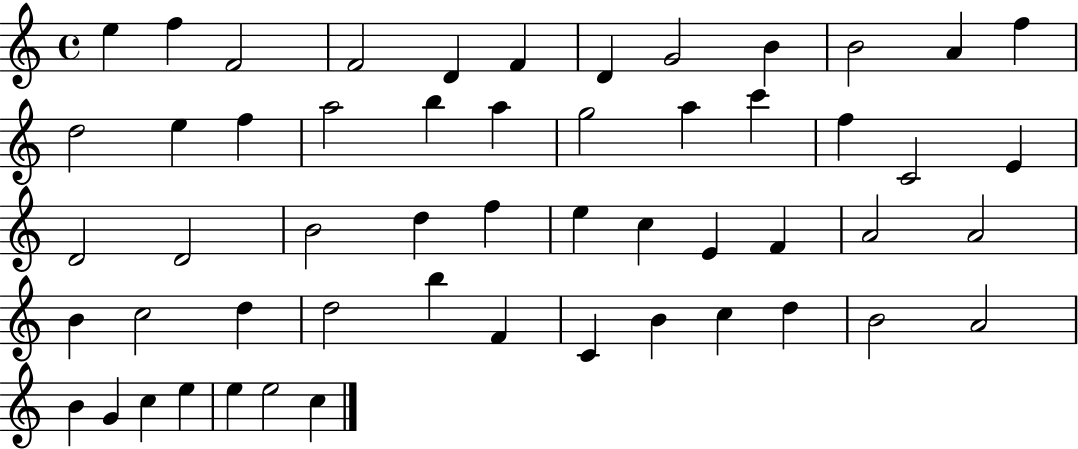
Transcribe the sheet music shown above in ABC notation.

X:1
T:
M:C
L:1/8
K:C
e2 f2 F4 | F4 D2 F2 | D2 G4 B2 | B4 A2 f2 |
d4 e2 f2 | a4 b2 a2 | g4 a2 c'2 | f2 C4 E2 |
D4 D4 | B4 d2 f2 | e2 c2 E2 F2 | A4 A4 |
B2 c4 d2 | d4 b2 F2 | C2 B2 c2 d2 | B4 A4 |
B2 G2 c2 e2 | e2 e4 c2 |]